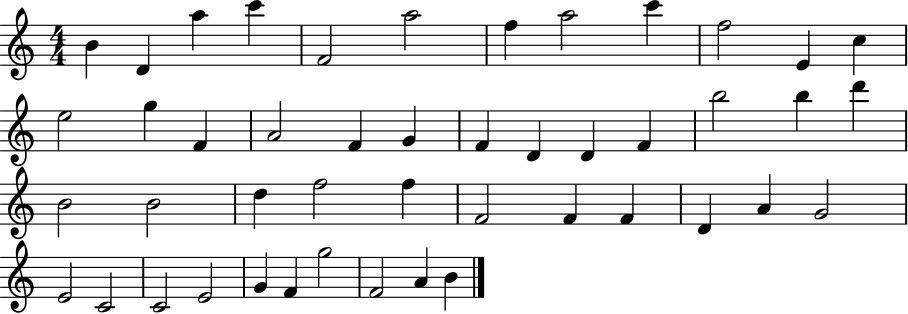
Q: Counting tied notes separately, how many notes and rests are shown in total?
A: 46